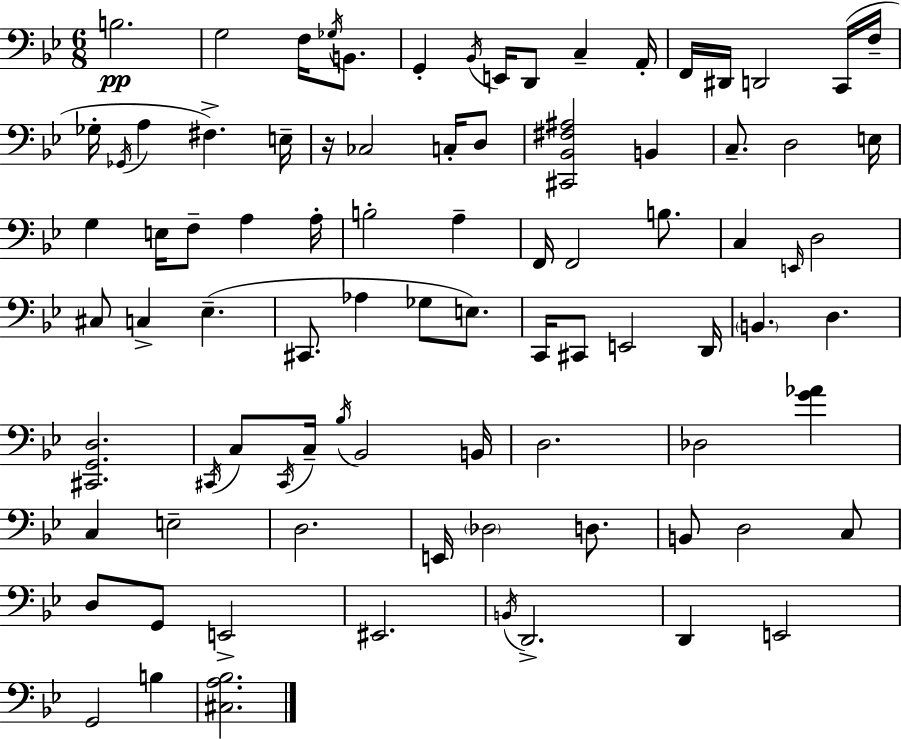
{
  \clef bass
  \numericTimeSignature
  \time 6/8
  \key g \minor
  b2.\pp | g2 f16 \acciaccatura { ges16 } b,8. | g,4-. \acciaccatura { bes,16 } e,16 d,8 c4-- a,16-. | f,16 dis,16 d,2 c,16( f16-- | \break ges16-. \acciaccatura { ges,16 } a4 fis4.->) e16-- | r16 ces2 c16-. d8 | <cis, bes, fis ais>2 b,4 | c8.-- d2 e16 | \break g4 e16 f8-- a4 a16-. | b2-. a4-- | f,16 f,2 b8. | c4 \grace { e,16 } d2 | \break cis8 c4-> ees4.--( | cis,8. aes4 ges8 e8.) | c,16 cis,8 e,2 d,16 | \parenthesize b,4. d4. | \break <cis, g, d>2. | \acciaccatura { cis,16 } c8 \acciaccatura { cis,16 } c16-- \acciaccatura { bes16 } bes,2 b,16 | d2. | des2 <g' aes'>4 | \break c4 e2-- | d2. | e,16 \parenthesize des2 d8. | b,8 d2 c8 | \break d8 g,8 e,2-> | eis,2. | \acciaccatura { b,16 } d,2.-> | d,4 e,2 | \break g,2 b4 | <cis a bes>2. | \bar "|."
}